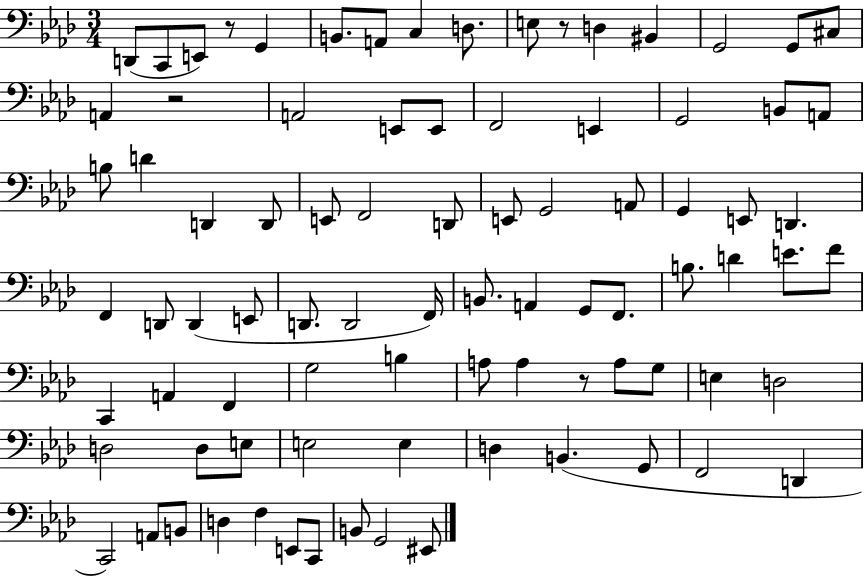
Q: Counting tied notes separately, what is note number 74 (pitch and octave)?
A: A2